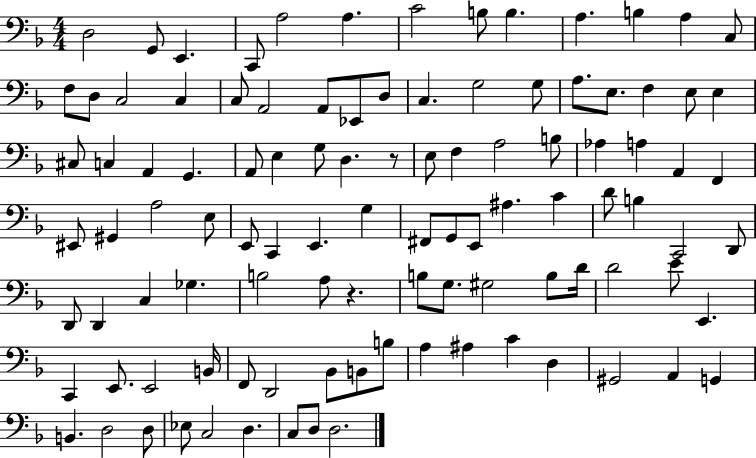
D3/h G2/e E2/q. C2/e A3/h A3/q. C4/h B3/e B3/q. A3/q. B3/q A3/q C3/e F3/e D3/e C3/h C3/q C3/e A2/h A2/e Eb2/e D3/e C3/q. G3/h G3/e A3/e. E3/e. F3/q E3/e E3/q C#3/e C3/q A2/q G2/q. A2/e E3/q G3/e D3/q. R/e E3/e F3/q A3/h B3/e Ab3/q A3/q A2/q F2/q E#2/e G#2/q A3/h E3/e E2/e C2/q E2/q. G3/q F#2/e G2/e E2/e A#3/q. C4/q D4/e B3/q C2/h D2/e D2/e D2/q C3/q Gb3/q. B3/h A3/e R/q. B3/e G3/e. G#3/h B3/e D4/s D4/h E4/e E2/q. C2/q E2/e. E2/h B2/s F2/e D2/h Bb2/e B2/e B3/e A3/q A#3/q C4/q D3/q G#2/h A2/q G2/q B2/q. D3/h D3/e Eb3/e C3/h D3/q. C3/e D3/e D3/h.